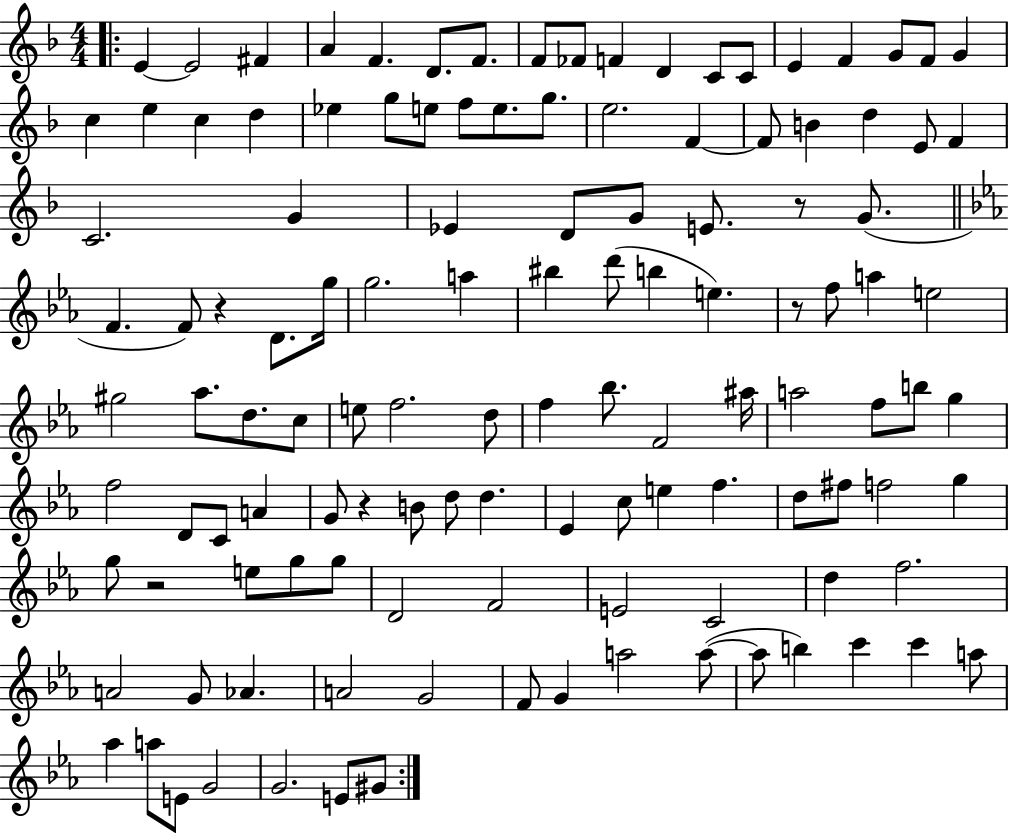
X:1
T:
M:4/4
L:1/8
K:F
|: E2- E4 ^F2 | A2 F3 D3/2 F3/2 | F _F =F2 D2 C C | E2 F2 G F G2 |
c2 e2 c2 d2 | _e2 g =e f =e3/2 g3/2 | e6 F2- | F =B2 d2 E F2 |
C6 G2 | _E2 D G =E3/2 z (G3/2 ||
K:Eb
F3 F) z2 D3/2 g/2 | g6 =a2 | ^b2 (d' =b2 =e3) | z f =a2 =e4 |
^g4 a3/2 d3/2 c | =e f6 d | f2 b3/2 F4 ^a/2 | =a4 f =b g2 |
f4 D C =A2 | G z2 =B d d3 | E2 c =e2 f3 | d ^f =f4 g2 |
g z4 =e g g | D4 F4 | =E4 C4 | d2 f6 |
=A4 G _A3 | =A4 G4 | F G2 =a4 (=a- | =a =b2) c'2 c'2 =a |
a2 =a =E G4 | G6 =E ^G :|